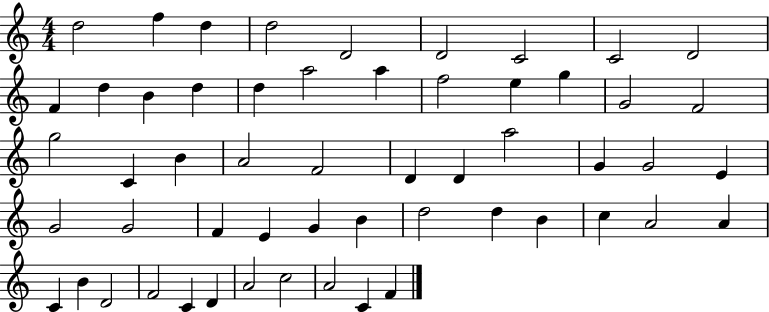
X:1
T:
M:4/4
L:1/8
K:C
d4 f2 d2 | d4 D4 | D4 C4 | C4 D4 |
F2 d2 B2 d2 | d2 a4 a2 | f4 e2 g2 | G4 F4 |
g4 C2 B2 | A4 F4 | D2 D2 a4 | G2 G4 E2 |
G4 G4 | F2 E2 G2 B2 | d4 d2 B2 | c2 A4 A2 |
C2 B2 D4 | F4 C2 D2 | A4 c4 | A4 C2 F2 |]